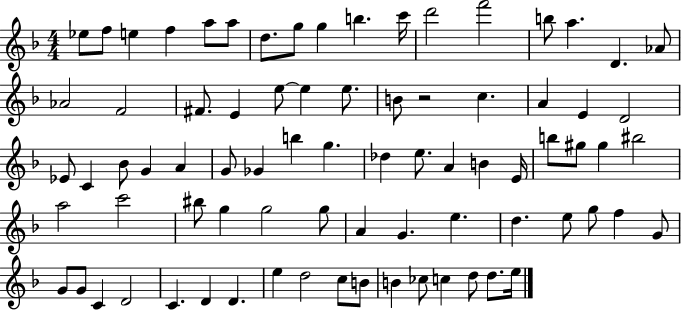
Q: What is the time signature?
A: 4/4